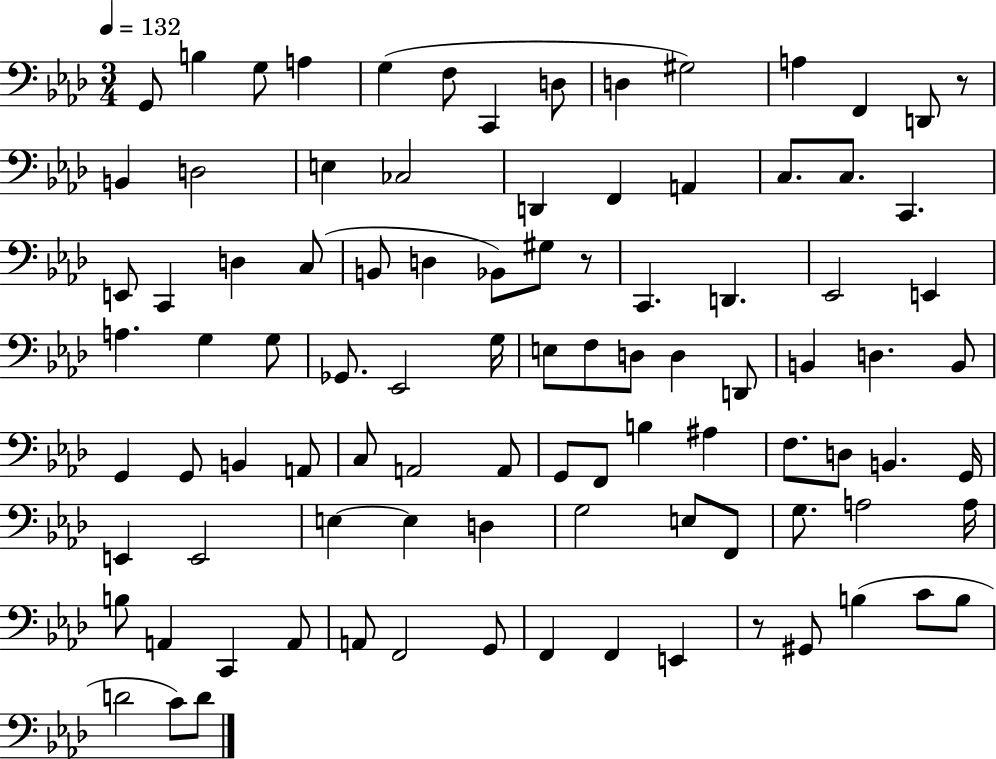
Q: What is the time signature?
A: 3/4